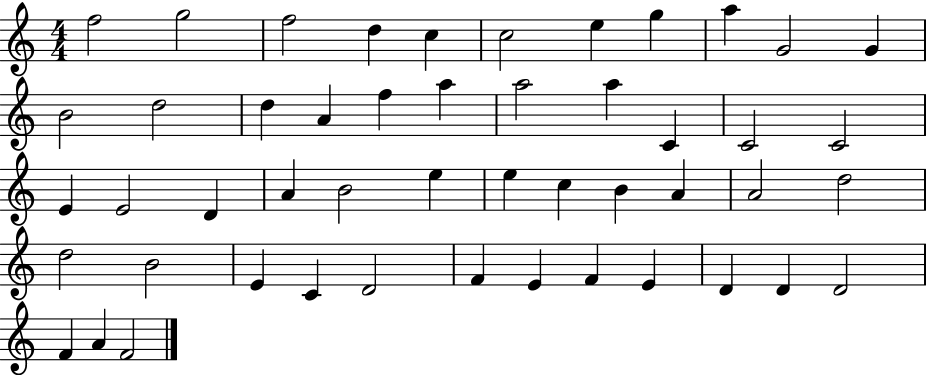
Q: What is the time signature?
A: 4/4